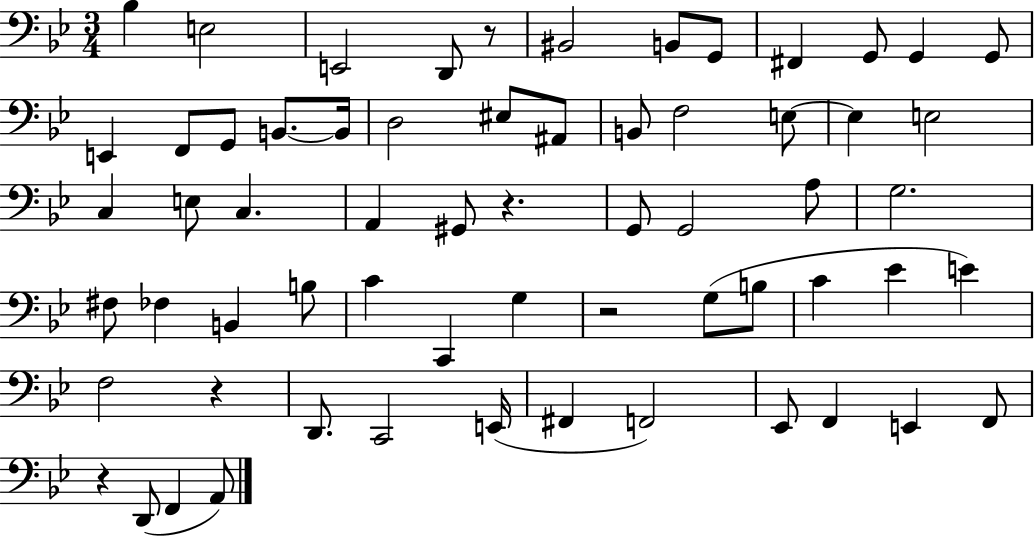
{
  \clef bass
  \numericTimeSignature
  \time 3/4
  \key bes \major
  bes4 e2 | e,2 d,8 r8 | bis,2 b,8 g,8 | fis,4 g,8 g,4 g,8 | \break e,4 f,8 g,8 b,8.~ b,16 | d2 eis8 ais,8 | b,8 f2 e8~ | e4 e2 | \break c4 e8 c4. | a,4 gis,8 r4. | g,8 g,2 a8 | g2. | \break fis8 fes4 b,4 b8 | c'4 c,4 g4 | r2 g8( b8 | c'4 ees'4 e'4) | \break f2 r4 | d,8. c,2 e,16( | fis,4 f,2) | ees,8 f,4 e,4 f,8 | \break r4 d,8( f,4 a,8) | \bar "|."
}